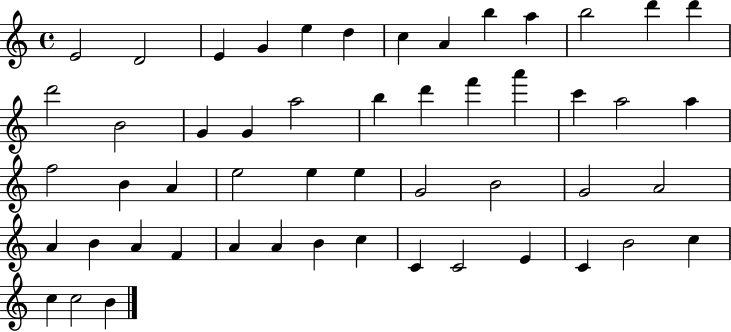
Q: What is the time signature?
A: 4/4